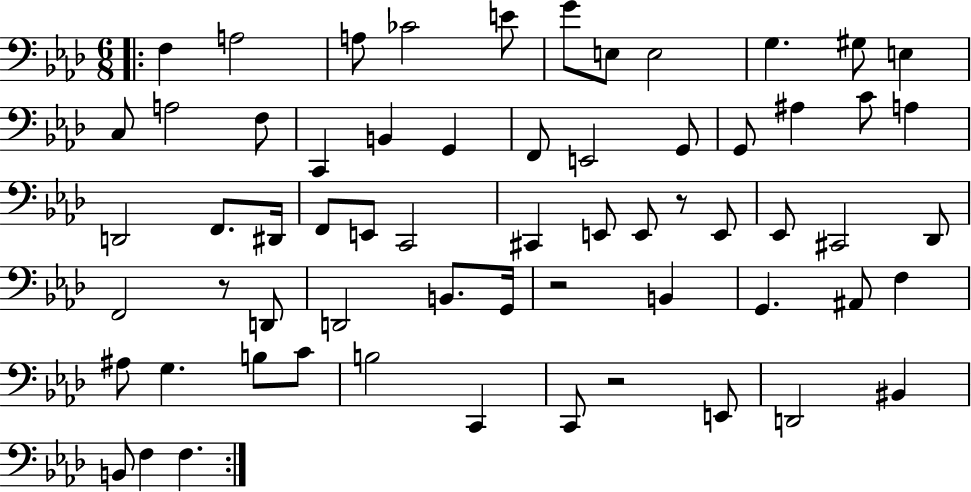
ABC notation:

X:1
T:
M:6/8
L:1/8
K:Ab clef=bass
|: F,2 =A,4 | =A, _C4 =E | G =E, =E,4 | G,3 ^G, =E,2 |
C, =A,4 F, | C,,2 =B,,2 G,,2 | F,, =E,,4 G,, | G,, ^A,2 C =A,2 |
=D,,4 F,,3/2 ^D,,/2 | F,, =E,, C,,4 | ^C,,2 =E,, =E,, z =E,, | E,, ^C,,4 D,, |
F,,4 z =D,, | =D,,4 =B,,3/2 G,,/2 | z4 =B,,2 | G,,3 ^A,, F,2 |
^A, G,3 =B, C | =B,4 C,,2 | C,, z4 =E,, | =D,,4 ^B,,2 |
=B,, F,2 F,3 :|